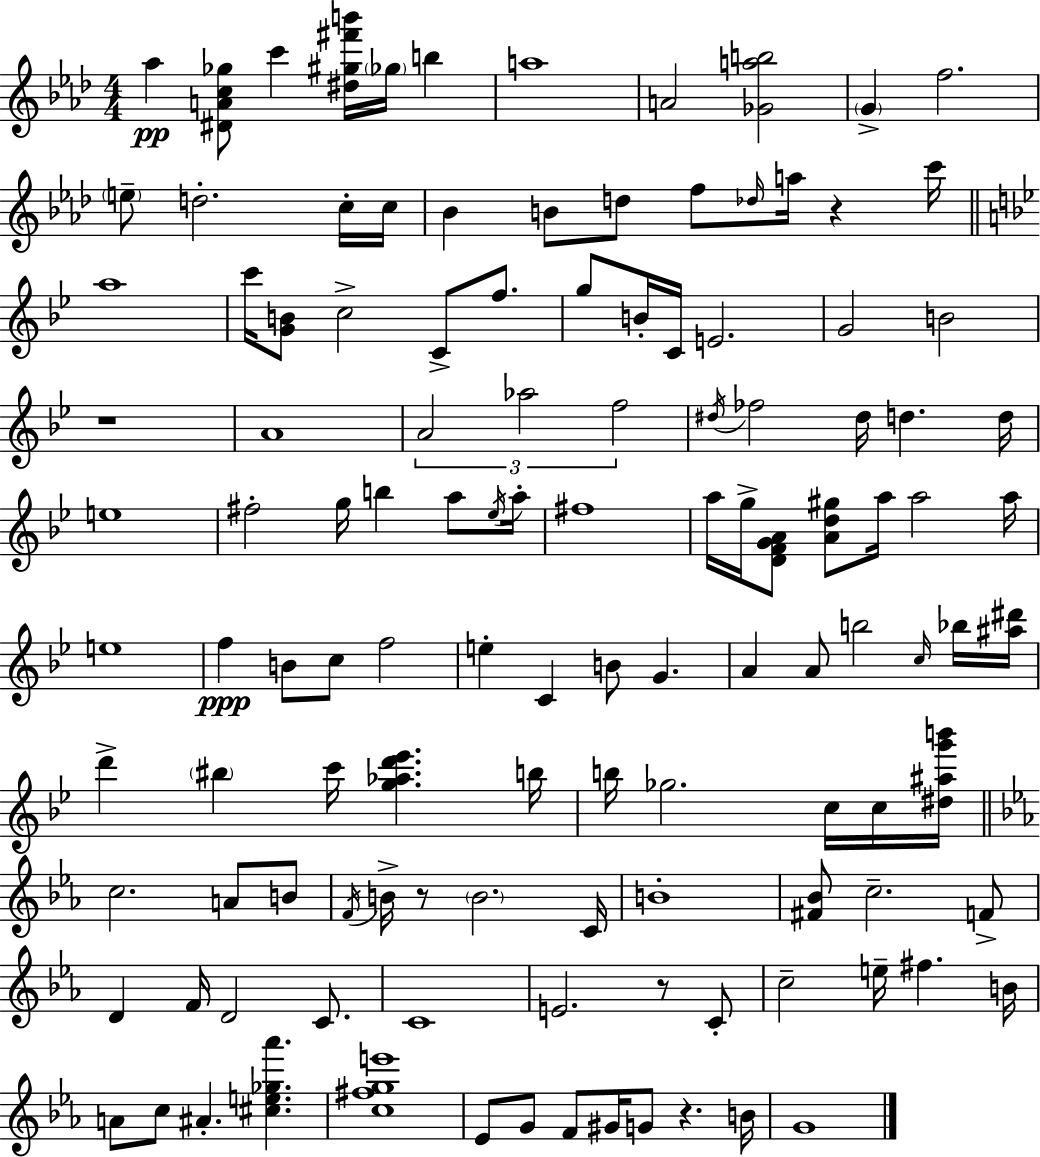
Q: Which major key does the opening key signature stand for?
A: Ab major